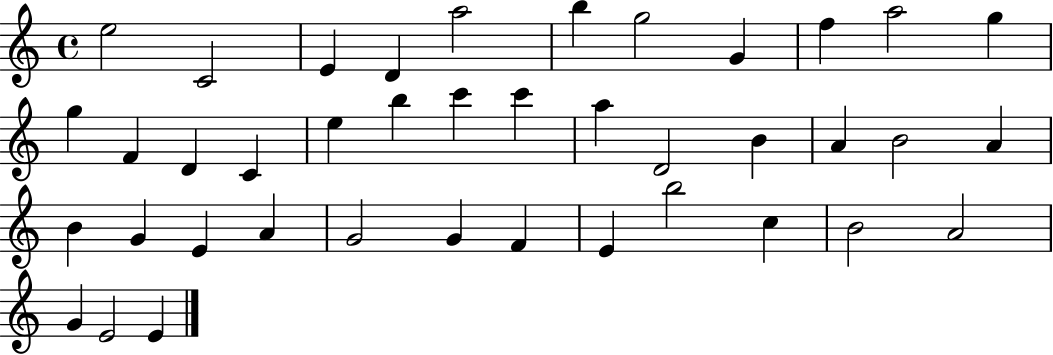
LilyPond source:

{
  \clef treble
  \time 4/4
  \defaultTimeSignature
  \key c \major
  e''2 c'2 | e'4 d'4 a''2 | b''4 g''2 g'4 | f''4 a''2 g''4 | \break g''4 f'4 d'4 c'4 | e''4 b''4 c'''4 c'''4 | a''4 d'2 b'4 | a'4 b'2 a'4 | \break b'4 g'4 e'4 a'4 | g'2 g'4 f'4 | e'4 b''2 c''4 | b'2 a'2 | \break g'4 e'2 e'4 | \bar "|."
}